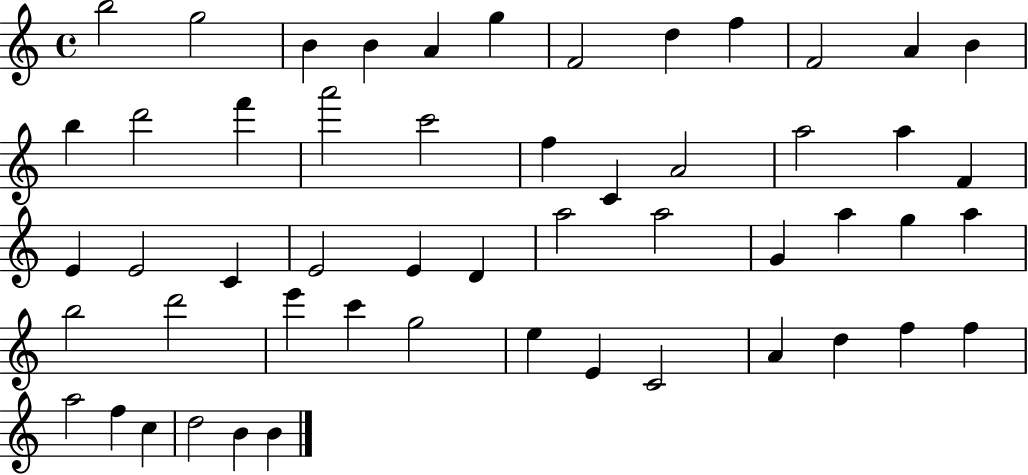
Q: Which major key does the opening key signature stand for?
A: C major